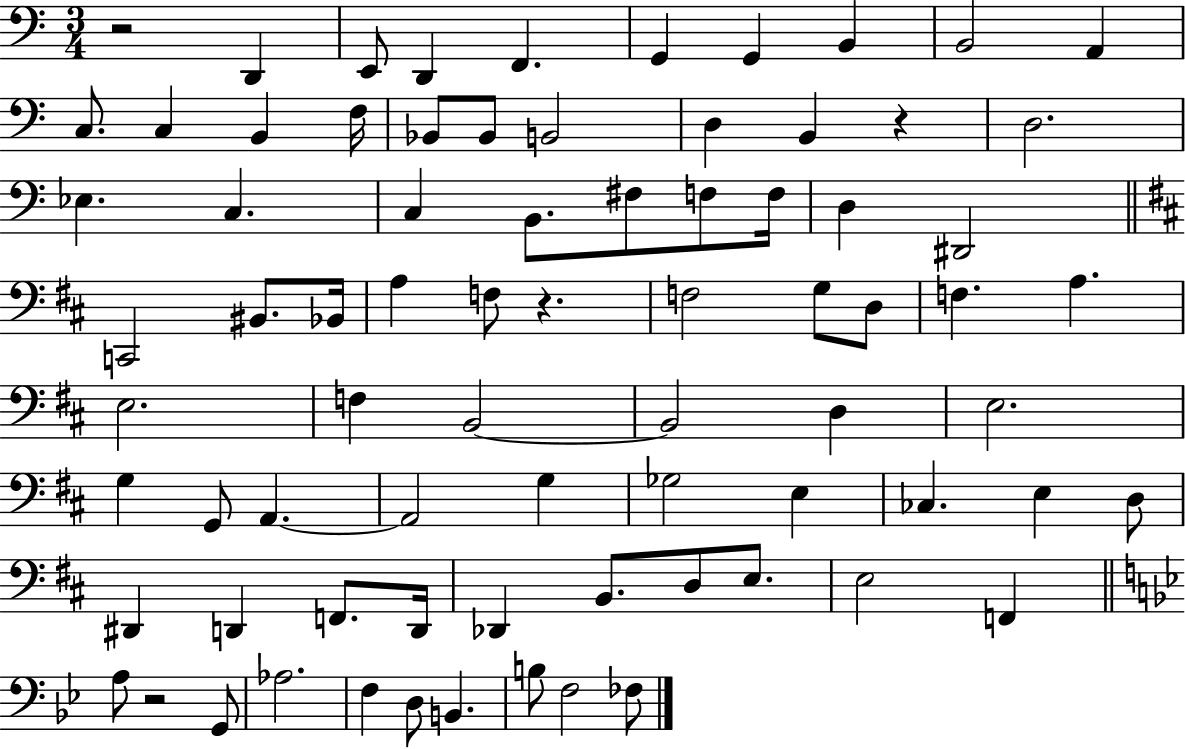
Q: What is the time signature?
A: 3/4